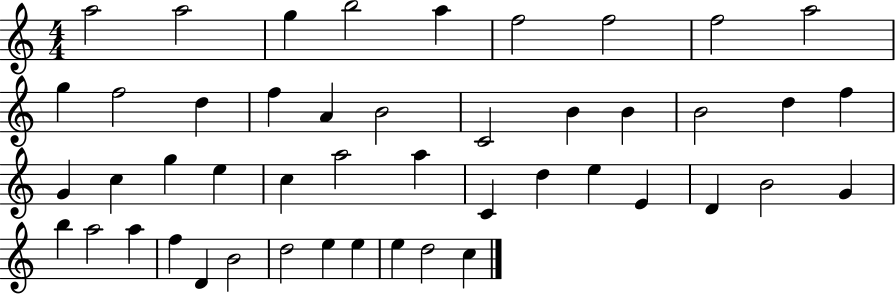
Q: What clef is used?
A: treble